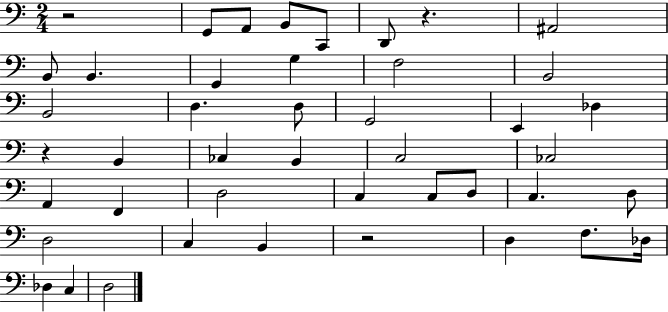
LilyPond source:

{
  \clef bass
  \numericTimeSignature
  \time 2/4
  \key c \major
  r2 | g,8 a,8 b,8 c,8 | d,8 r4. | ais,2 | \break b,8 b,4. | g,4 g4 | f2 | b,2 | \break b,2 | d4. d8 | g,2 | e,4 des4 | \break r4 b,4 | ces4 b,4 | c2 | ces2 | \break a,4 f,4 | d2 | c4 c8 d8 | c4. d8 | \break d2 | c4 b,4 | r2 | d4 f8. des16 | \break des4 c4 | d2 | \bar "|."
}